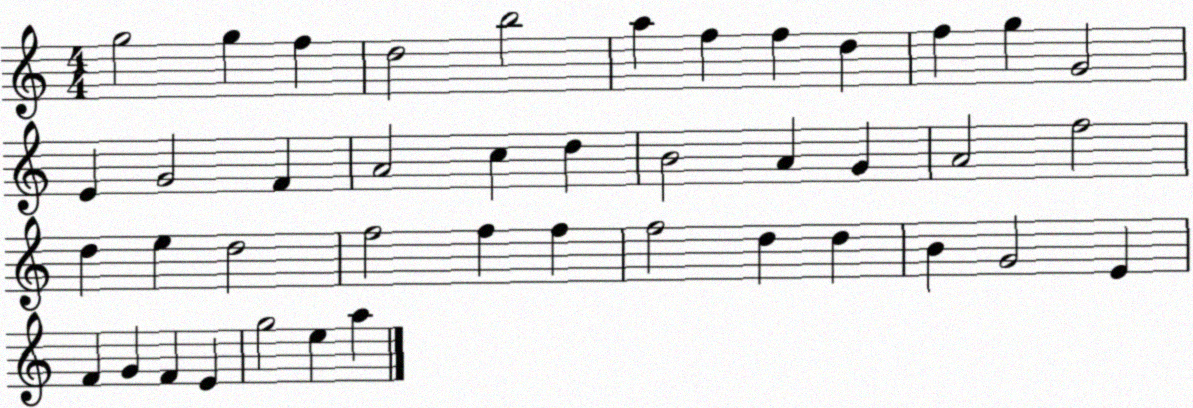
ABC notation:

X:1
T:
M:4/4
L:1/8
K:C
g4 g2 f2 | d4 b4 | a2 f2 f2 d2 | f2 g2 G4 |
E2 G4 F2 | A4 c2 d2 | B4 A2 G2 | A4 f4 |
d2 e2 d4 | f4 f2 f2 | f4 d2 d2 | B2 G4 E2 |
F2 G2 F2 E2 | g4 e2 a2 |]